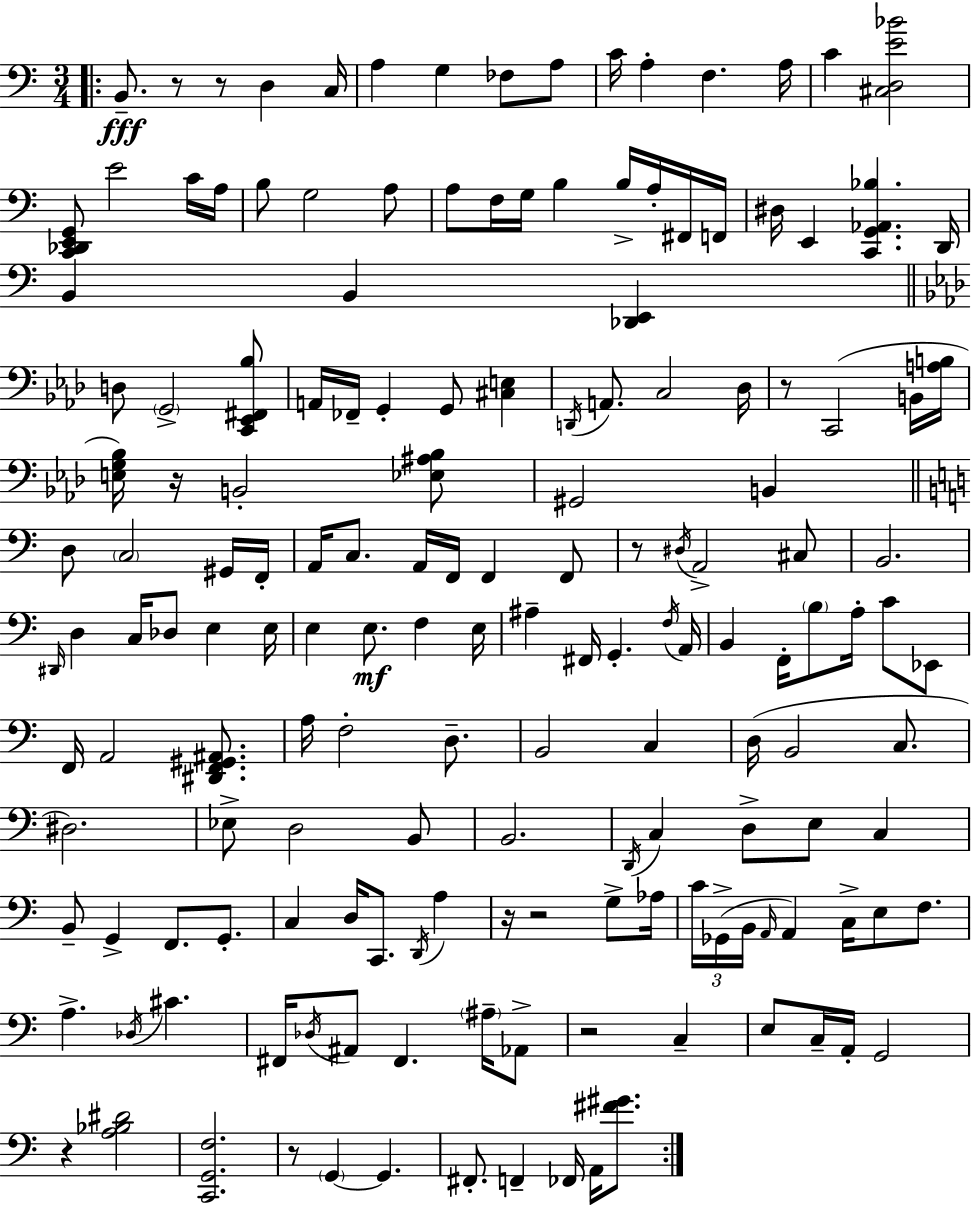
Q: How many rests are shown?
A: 10